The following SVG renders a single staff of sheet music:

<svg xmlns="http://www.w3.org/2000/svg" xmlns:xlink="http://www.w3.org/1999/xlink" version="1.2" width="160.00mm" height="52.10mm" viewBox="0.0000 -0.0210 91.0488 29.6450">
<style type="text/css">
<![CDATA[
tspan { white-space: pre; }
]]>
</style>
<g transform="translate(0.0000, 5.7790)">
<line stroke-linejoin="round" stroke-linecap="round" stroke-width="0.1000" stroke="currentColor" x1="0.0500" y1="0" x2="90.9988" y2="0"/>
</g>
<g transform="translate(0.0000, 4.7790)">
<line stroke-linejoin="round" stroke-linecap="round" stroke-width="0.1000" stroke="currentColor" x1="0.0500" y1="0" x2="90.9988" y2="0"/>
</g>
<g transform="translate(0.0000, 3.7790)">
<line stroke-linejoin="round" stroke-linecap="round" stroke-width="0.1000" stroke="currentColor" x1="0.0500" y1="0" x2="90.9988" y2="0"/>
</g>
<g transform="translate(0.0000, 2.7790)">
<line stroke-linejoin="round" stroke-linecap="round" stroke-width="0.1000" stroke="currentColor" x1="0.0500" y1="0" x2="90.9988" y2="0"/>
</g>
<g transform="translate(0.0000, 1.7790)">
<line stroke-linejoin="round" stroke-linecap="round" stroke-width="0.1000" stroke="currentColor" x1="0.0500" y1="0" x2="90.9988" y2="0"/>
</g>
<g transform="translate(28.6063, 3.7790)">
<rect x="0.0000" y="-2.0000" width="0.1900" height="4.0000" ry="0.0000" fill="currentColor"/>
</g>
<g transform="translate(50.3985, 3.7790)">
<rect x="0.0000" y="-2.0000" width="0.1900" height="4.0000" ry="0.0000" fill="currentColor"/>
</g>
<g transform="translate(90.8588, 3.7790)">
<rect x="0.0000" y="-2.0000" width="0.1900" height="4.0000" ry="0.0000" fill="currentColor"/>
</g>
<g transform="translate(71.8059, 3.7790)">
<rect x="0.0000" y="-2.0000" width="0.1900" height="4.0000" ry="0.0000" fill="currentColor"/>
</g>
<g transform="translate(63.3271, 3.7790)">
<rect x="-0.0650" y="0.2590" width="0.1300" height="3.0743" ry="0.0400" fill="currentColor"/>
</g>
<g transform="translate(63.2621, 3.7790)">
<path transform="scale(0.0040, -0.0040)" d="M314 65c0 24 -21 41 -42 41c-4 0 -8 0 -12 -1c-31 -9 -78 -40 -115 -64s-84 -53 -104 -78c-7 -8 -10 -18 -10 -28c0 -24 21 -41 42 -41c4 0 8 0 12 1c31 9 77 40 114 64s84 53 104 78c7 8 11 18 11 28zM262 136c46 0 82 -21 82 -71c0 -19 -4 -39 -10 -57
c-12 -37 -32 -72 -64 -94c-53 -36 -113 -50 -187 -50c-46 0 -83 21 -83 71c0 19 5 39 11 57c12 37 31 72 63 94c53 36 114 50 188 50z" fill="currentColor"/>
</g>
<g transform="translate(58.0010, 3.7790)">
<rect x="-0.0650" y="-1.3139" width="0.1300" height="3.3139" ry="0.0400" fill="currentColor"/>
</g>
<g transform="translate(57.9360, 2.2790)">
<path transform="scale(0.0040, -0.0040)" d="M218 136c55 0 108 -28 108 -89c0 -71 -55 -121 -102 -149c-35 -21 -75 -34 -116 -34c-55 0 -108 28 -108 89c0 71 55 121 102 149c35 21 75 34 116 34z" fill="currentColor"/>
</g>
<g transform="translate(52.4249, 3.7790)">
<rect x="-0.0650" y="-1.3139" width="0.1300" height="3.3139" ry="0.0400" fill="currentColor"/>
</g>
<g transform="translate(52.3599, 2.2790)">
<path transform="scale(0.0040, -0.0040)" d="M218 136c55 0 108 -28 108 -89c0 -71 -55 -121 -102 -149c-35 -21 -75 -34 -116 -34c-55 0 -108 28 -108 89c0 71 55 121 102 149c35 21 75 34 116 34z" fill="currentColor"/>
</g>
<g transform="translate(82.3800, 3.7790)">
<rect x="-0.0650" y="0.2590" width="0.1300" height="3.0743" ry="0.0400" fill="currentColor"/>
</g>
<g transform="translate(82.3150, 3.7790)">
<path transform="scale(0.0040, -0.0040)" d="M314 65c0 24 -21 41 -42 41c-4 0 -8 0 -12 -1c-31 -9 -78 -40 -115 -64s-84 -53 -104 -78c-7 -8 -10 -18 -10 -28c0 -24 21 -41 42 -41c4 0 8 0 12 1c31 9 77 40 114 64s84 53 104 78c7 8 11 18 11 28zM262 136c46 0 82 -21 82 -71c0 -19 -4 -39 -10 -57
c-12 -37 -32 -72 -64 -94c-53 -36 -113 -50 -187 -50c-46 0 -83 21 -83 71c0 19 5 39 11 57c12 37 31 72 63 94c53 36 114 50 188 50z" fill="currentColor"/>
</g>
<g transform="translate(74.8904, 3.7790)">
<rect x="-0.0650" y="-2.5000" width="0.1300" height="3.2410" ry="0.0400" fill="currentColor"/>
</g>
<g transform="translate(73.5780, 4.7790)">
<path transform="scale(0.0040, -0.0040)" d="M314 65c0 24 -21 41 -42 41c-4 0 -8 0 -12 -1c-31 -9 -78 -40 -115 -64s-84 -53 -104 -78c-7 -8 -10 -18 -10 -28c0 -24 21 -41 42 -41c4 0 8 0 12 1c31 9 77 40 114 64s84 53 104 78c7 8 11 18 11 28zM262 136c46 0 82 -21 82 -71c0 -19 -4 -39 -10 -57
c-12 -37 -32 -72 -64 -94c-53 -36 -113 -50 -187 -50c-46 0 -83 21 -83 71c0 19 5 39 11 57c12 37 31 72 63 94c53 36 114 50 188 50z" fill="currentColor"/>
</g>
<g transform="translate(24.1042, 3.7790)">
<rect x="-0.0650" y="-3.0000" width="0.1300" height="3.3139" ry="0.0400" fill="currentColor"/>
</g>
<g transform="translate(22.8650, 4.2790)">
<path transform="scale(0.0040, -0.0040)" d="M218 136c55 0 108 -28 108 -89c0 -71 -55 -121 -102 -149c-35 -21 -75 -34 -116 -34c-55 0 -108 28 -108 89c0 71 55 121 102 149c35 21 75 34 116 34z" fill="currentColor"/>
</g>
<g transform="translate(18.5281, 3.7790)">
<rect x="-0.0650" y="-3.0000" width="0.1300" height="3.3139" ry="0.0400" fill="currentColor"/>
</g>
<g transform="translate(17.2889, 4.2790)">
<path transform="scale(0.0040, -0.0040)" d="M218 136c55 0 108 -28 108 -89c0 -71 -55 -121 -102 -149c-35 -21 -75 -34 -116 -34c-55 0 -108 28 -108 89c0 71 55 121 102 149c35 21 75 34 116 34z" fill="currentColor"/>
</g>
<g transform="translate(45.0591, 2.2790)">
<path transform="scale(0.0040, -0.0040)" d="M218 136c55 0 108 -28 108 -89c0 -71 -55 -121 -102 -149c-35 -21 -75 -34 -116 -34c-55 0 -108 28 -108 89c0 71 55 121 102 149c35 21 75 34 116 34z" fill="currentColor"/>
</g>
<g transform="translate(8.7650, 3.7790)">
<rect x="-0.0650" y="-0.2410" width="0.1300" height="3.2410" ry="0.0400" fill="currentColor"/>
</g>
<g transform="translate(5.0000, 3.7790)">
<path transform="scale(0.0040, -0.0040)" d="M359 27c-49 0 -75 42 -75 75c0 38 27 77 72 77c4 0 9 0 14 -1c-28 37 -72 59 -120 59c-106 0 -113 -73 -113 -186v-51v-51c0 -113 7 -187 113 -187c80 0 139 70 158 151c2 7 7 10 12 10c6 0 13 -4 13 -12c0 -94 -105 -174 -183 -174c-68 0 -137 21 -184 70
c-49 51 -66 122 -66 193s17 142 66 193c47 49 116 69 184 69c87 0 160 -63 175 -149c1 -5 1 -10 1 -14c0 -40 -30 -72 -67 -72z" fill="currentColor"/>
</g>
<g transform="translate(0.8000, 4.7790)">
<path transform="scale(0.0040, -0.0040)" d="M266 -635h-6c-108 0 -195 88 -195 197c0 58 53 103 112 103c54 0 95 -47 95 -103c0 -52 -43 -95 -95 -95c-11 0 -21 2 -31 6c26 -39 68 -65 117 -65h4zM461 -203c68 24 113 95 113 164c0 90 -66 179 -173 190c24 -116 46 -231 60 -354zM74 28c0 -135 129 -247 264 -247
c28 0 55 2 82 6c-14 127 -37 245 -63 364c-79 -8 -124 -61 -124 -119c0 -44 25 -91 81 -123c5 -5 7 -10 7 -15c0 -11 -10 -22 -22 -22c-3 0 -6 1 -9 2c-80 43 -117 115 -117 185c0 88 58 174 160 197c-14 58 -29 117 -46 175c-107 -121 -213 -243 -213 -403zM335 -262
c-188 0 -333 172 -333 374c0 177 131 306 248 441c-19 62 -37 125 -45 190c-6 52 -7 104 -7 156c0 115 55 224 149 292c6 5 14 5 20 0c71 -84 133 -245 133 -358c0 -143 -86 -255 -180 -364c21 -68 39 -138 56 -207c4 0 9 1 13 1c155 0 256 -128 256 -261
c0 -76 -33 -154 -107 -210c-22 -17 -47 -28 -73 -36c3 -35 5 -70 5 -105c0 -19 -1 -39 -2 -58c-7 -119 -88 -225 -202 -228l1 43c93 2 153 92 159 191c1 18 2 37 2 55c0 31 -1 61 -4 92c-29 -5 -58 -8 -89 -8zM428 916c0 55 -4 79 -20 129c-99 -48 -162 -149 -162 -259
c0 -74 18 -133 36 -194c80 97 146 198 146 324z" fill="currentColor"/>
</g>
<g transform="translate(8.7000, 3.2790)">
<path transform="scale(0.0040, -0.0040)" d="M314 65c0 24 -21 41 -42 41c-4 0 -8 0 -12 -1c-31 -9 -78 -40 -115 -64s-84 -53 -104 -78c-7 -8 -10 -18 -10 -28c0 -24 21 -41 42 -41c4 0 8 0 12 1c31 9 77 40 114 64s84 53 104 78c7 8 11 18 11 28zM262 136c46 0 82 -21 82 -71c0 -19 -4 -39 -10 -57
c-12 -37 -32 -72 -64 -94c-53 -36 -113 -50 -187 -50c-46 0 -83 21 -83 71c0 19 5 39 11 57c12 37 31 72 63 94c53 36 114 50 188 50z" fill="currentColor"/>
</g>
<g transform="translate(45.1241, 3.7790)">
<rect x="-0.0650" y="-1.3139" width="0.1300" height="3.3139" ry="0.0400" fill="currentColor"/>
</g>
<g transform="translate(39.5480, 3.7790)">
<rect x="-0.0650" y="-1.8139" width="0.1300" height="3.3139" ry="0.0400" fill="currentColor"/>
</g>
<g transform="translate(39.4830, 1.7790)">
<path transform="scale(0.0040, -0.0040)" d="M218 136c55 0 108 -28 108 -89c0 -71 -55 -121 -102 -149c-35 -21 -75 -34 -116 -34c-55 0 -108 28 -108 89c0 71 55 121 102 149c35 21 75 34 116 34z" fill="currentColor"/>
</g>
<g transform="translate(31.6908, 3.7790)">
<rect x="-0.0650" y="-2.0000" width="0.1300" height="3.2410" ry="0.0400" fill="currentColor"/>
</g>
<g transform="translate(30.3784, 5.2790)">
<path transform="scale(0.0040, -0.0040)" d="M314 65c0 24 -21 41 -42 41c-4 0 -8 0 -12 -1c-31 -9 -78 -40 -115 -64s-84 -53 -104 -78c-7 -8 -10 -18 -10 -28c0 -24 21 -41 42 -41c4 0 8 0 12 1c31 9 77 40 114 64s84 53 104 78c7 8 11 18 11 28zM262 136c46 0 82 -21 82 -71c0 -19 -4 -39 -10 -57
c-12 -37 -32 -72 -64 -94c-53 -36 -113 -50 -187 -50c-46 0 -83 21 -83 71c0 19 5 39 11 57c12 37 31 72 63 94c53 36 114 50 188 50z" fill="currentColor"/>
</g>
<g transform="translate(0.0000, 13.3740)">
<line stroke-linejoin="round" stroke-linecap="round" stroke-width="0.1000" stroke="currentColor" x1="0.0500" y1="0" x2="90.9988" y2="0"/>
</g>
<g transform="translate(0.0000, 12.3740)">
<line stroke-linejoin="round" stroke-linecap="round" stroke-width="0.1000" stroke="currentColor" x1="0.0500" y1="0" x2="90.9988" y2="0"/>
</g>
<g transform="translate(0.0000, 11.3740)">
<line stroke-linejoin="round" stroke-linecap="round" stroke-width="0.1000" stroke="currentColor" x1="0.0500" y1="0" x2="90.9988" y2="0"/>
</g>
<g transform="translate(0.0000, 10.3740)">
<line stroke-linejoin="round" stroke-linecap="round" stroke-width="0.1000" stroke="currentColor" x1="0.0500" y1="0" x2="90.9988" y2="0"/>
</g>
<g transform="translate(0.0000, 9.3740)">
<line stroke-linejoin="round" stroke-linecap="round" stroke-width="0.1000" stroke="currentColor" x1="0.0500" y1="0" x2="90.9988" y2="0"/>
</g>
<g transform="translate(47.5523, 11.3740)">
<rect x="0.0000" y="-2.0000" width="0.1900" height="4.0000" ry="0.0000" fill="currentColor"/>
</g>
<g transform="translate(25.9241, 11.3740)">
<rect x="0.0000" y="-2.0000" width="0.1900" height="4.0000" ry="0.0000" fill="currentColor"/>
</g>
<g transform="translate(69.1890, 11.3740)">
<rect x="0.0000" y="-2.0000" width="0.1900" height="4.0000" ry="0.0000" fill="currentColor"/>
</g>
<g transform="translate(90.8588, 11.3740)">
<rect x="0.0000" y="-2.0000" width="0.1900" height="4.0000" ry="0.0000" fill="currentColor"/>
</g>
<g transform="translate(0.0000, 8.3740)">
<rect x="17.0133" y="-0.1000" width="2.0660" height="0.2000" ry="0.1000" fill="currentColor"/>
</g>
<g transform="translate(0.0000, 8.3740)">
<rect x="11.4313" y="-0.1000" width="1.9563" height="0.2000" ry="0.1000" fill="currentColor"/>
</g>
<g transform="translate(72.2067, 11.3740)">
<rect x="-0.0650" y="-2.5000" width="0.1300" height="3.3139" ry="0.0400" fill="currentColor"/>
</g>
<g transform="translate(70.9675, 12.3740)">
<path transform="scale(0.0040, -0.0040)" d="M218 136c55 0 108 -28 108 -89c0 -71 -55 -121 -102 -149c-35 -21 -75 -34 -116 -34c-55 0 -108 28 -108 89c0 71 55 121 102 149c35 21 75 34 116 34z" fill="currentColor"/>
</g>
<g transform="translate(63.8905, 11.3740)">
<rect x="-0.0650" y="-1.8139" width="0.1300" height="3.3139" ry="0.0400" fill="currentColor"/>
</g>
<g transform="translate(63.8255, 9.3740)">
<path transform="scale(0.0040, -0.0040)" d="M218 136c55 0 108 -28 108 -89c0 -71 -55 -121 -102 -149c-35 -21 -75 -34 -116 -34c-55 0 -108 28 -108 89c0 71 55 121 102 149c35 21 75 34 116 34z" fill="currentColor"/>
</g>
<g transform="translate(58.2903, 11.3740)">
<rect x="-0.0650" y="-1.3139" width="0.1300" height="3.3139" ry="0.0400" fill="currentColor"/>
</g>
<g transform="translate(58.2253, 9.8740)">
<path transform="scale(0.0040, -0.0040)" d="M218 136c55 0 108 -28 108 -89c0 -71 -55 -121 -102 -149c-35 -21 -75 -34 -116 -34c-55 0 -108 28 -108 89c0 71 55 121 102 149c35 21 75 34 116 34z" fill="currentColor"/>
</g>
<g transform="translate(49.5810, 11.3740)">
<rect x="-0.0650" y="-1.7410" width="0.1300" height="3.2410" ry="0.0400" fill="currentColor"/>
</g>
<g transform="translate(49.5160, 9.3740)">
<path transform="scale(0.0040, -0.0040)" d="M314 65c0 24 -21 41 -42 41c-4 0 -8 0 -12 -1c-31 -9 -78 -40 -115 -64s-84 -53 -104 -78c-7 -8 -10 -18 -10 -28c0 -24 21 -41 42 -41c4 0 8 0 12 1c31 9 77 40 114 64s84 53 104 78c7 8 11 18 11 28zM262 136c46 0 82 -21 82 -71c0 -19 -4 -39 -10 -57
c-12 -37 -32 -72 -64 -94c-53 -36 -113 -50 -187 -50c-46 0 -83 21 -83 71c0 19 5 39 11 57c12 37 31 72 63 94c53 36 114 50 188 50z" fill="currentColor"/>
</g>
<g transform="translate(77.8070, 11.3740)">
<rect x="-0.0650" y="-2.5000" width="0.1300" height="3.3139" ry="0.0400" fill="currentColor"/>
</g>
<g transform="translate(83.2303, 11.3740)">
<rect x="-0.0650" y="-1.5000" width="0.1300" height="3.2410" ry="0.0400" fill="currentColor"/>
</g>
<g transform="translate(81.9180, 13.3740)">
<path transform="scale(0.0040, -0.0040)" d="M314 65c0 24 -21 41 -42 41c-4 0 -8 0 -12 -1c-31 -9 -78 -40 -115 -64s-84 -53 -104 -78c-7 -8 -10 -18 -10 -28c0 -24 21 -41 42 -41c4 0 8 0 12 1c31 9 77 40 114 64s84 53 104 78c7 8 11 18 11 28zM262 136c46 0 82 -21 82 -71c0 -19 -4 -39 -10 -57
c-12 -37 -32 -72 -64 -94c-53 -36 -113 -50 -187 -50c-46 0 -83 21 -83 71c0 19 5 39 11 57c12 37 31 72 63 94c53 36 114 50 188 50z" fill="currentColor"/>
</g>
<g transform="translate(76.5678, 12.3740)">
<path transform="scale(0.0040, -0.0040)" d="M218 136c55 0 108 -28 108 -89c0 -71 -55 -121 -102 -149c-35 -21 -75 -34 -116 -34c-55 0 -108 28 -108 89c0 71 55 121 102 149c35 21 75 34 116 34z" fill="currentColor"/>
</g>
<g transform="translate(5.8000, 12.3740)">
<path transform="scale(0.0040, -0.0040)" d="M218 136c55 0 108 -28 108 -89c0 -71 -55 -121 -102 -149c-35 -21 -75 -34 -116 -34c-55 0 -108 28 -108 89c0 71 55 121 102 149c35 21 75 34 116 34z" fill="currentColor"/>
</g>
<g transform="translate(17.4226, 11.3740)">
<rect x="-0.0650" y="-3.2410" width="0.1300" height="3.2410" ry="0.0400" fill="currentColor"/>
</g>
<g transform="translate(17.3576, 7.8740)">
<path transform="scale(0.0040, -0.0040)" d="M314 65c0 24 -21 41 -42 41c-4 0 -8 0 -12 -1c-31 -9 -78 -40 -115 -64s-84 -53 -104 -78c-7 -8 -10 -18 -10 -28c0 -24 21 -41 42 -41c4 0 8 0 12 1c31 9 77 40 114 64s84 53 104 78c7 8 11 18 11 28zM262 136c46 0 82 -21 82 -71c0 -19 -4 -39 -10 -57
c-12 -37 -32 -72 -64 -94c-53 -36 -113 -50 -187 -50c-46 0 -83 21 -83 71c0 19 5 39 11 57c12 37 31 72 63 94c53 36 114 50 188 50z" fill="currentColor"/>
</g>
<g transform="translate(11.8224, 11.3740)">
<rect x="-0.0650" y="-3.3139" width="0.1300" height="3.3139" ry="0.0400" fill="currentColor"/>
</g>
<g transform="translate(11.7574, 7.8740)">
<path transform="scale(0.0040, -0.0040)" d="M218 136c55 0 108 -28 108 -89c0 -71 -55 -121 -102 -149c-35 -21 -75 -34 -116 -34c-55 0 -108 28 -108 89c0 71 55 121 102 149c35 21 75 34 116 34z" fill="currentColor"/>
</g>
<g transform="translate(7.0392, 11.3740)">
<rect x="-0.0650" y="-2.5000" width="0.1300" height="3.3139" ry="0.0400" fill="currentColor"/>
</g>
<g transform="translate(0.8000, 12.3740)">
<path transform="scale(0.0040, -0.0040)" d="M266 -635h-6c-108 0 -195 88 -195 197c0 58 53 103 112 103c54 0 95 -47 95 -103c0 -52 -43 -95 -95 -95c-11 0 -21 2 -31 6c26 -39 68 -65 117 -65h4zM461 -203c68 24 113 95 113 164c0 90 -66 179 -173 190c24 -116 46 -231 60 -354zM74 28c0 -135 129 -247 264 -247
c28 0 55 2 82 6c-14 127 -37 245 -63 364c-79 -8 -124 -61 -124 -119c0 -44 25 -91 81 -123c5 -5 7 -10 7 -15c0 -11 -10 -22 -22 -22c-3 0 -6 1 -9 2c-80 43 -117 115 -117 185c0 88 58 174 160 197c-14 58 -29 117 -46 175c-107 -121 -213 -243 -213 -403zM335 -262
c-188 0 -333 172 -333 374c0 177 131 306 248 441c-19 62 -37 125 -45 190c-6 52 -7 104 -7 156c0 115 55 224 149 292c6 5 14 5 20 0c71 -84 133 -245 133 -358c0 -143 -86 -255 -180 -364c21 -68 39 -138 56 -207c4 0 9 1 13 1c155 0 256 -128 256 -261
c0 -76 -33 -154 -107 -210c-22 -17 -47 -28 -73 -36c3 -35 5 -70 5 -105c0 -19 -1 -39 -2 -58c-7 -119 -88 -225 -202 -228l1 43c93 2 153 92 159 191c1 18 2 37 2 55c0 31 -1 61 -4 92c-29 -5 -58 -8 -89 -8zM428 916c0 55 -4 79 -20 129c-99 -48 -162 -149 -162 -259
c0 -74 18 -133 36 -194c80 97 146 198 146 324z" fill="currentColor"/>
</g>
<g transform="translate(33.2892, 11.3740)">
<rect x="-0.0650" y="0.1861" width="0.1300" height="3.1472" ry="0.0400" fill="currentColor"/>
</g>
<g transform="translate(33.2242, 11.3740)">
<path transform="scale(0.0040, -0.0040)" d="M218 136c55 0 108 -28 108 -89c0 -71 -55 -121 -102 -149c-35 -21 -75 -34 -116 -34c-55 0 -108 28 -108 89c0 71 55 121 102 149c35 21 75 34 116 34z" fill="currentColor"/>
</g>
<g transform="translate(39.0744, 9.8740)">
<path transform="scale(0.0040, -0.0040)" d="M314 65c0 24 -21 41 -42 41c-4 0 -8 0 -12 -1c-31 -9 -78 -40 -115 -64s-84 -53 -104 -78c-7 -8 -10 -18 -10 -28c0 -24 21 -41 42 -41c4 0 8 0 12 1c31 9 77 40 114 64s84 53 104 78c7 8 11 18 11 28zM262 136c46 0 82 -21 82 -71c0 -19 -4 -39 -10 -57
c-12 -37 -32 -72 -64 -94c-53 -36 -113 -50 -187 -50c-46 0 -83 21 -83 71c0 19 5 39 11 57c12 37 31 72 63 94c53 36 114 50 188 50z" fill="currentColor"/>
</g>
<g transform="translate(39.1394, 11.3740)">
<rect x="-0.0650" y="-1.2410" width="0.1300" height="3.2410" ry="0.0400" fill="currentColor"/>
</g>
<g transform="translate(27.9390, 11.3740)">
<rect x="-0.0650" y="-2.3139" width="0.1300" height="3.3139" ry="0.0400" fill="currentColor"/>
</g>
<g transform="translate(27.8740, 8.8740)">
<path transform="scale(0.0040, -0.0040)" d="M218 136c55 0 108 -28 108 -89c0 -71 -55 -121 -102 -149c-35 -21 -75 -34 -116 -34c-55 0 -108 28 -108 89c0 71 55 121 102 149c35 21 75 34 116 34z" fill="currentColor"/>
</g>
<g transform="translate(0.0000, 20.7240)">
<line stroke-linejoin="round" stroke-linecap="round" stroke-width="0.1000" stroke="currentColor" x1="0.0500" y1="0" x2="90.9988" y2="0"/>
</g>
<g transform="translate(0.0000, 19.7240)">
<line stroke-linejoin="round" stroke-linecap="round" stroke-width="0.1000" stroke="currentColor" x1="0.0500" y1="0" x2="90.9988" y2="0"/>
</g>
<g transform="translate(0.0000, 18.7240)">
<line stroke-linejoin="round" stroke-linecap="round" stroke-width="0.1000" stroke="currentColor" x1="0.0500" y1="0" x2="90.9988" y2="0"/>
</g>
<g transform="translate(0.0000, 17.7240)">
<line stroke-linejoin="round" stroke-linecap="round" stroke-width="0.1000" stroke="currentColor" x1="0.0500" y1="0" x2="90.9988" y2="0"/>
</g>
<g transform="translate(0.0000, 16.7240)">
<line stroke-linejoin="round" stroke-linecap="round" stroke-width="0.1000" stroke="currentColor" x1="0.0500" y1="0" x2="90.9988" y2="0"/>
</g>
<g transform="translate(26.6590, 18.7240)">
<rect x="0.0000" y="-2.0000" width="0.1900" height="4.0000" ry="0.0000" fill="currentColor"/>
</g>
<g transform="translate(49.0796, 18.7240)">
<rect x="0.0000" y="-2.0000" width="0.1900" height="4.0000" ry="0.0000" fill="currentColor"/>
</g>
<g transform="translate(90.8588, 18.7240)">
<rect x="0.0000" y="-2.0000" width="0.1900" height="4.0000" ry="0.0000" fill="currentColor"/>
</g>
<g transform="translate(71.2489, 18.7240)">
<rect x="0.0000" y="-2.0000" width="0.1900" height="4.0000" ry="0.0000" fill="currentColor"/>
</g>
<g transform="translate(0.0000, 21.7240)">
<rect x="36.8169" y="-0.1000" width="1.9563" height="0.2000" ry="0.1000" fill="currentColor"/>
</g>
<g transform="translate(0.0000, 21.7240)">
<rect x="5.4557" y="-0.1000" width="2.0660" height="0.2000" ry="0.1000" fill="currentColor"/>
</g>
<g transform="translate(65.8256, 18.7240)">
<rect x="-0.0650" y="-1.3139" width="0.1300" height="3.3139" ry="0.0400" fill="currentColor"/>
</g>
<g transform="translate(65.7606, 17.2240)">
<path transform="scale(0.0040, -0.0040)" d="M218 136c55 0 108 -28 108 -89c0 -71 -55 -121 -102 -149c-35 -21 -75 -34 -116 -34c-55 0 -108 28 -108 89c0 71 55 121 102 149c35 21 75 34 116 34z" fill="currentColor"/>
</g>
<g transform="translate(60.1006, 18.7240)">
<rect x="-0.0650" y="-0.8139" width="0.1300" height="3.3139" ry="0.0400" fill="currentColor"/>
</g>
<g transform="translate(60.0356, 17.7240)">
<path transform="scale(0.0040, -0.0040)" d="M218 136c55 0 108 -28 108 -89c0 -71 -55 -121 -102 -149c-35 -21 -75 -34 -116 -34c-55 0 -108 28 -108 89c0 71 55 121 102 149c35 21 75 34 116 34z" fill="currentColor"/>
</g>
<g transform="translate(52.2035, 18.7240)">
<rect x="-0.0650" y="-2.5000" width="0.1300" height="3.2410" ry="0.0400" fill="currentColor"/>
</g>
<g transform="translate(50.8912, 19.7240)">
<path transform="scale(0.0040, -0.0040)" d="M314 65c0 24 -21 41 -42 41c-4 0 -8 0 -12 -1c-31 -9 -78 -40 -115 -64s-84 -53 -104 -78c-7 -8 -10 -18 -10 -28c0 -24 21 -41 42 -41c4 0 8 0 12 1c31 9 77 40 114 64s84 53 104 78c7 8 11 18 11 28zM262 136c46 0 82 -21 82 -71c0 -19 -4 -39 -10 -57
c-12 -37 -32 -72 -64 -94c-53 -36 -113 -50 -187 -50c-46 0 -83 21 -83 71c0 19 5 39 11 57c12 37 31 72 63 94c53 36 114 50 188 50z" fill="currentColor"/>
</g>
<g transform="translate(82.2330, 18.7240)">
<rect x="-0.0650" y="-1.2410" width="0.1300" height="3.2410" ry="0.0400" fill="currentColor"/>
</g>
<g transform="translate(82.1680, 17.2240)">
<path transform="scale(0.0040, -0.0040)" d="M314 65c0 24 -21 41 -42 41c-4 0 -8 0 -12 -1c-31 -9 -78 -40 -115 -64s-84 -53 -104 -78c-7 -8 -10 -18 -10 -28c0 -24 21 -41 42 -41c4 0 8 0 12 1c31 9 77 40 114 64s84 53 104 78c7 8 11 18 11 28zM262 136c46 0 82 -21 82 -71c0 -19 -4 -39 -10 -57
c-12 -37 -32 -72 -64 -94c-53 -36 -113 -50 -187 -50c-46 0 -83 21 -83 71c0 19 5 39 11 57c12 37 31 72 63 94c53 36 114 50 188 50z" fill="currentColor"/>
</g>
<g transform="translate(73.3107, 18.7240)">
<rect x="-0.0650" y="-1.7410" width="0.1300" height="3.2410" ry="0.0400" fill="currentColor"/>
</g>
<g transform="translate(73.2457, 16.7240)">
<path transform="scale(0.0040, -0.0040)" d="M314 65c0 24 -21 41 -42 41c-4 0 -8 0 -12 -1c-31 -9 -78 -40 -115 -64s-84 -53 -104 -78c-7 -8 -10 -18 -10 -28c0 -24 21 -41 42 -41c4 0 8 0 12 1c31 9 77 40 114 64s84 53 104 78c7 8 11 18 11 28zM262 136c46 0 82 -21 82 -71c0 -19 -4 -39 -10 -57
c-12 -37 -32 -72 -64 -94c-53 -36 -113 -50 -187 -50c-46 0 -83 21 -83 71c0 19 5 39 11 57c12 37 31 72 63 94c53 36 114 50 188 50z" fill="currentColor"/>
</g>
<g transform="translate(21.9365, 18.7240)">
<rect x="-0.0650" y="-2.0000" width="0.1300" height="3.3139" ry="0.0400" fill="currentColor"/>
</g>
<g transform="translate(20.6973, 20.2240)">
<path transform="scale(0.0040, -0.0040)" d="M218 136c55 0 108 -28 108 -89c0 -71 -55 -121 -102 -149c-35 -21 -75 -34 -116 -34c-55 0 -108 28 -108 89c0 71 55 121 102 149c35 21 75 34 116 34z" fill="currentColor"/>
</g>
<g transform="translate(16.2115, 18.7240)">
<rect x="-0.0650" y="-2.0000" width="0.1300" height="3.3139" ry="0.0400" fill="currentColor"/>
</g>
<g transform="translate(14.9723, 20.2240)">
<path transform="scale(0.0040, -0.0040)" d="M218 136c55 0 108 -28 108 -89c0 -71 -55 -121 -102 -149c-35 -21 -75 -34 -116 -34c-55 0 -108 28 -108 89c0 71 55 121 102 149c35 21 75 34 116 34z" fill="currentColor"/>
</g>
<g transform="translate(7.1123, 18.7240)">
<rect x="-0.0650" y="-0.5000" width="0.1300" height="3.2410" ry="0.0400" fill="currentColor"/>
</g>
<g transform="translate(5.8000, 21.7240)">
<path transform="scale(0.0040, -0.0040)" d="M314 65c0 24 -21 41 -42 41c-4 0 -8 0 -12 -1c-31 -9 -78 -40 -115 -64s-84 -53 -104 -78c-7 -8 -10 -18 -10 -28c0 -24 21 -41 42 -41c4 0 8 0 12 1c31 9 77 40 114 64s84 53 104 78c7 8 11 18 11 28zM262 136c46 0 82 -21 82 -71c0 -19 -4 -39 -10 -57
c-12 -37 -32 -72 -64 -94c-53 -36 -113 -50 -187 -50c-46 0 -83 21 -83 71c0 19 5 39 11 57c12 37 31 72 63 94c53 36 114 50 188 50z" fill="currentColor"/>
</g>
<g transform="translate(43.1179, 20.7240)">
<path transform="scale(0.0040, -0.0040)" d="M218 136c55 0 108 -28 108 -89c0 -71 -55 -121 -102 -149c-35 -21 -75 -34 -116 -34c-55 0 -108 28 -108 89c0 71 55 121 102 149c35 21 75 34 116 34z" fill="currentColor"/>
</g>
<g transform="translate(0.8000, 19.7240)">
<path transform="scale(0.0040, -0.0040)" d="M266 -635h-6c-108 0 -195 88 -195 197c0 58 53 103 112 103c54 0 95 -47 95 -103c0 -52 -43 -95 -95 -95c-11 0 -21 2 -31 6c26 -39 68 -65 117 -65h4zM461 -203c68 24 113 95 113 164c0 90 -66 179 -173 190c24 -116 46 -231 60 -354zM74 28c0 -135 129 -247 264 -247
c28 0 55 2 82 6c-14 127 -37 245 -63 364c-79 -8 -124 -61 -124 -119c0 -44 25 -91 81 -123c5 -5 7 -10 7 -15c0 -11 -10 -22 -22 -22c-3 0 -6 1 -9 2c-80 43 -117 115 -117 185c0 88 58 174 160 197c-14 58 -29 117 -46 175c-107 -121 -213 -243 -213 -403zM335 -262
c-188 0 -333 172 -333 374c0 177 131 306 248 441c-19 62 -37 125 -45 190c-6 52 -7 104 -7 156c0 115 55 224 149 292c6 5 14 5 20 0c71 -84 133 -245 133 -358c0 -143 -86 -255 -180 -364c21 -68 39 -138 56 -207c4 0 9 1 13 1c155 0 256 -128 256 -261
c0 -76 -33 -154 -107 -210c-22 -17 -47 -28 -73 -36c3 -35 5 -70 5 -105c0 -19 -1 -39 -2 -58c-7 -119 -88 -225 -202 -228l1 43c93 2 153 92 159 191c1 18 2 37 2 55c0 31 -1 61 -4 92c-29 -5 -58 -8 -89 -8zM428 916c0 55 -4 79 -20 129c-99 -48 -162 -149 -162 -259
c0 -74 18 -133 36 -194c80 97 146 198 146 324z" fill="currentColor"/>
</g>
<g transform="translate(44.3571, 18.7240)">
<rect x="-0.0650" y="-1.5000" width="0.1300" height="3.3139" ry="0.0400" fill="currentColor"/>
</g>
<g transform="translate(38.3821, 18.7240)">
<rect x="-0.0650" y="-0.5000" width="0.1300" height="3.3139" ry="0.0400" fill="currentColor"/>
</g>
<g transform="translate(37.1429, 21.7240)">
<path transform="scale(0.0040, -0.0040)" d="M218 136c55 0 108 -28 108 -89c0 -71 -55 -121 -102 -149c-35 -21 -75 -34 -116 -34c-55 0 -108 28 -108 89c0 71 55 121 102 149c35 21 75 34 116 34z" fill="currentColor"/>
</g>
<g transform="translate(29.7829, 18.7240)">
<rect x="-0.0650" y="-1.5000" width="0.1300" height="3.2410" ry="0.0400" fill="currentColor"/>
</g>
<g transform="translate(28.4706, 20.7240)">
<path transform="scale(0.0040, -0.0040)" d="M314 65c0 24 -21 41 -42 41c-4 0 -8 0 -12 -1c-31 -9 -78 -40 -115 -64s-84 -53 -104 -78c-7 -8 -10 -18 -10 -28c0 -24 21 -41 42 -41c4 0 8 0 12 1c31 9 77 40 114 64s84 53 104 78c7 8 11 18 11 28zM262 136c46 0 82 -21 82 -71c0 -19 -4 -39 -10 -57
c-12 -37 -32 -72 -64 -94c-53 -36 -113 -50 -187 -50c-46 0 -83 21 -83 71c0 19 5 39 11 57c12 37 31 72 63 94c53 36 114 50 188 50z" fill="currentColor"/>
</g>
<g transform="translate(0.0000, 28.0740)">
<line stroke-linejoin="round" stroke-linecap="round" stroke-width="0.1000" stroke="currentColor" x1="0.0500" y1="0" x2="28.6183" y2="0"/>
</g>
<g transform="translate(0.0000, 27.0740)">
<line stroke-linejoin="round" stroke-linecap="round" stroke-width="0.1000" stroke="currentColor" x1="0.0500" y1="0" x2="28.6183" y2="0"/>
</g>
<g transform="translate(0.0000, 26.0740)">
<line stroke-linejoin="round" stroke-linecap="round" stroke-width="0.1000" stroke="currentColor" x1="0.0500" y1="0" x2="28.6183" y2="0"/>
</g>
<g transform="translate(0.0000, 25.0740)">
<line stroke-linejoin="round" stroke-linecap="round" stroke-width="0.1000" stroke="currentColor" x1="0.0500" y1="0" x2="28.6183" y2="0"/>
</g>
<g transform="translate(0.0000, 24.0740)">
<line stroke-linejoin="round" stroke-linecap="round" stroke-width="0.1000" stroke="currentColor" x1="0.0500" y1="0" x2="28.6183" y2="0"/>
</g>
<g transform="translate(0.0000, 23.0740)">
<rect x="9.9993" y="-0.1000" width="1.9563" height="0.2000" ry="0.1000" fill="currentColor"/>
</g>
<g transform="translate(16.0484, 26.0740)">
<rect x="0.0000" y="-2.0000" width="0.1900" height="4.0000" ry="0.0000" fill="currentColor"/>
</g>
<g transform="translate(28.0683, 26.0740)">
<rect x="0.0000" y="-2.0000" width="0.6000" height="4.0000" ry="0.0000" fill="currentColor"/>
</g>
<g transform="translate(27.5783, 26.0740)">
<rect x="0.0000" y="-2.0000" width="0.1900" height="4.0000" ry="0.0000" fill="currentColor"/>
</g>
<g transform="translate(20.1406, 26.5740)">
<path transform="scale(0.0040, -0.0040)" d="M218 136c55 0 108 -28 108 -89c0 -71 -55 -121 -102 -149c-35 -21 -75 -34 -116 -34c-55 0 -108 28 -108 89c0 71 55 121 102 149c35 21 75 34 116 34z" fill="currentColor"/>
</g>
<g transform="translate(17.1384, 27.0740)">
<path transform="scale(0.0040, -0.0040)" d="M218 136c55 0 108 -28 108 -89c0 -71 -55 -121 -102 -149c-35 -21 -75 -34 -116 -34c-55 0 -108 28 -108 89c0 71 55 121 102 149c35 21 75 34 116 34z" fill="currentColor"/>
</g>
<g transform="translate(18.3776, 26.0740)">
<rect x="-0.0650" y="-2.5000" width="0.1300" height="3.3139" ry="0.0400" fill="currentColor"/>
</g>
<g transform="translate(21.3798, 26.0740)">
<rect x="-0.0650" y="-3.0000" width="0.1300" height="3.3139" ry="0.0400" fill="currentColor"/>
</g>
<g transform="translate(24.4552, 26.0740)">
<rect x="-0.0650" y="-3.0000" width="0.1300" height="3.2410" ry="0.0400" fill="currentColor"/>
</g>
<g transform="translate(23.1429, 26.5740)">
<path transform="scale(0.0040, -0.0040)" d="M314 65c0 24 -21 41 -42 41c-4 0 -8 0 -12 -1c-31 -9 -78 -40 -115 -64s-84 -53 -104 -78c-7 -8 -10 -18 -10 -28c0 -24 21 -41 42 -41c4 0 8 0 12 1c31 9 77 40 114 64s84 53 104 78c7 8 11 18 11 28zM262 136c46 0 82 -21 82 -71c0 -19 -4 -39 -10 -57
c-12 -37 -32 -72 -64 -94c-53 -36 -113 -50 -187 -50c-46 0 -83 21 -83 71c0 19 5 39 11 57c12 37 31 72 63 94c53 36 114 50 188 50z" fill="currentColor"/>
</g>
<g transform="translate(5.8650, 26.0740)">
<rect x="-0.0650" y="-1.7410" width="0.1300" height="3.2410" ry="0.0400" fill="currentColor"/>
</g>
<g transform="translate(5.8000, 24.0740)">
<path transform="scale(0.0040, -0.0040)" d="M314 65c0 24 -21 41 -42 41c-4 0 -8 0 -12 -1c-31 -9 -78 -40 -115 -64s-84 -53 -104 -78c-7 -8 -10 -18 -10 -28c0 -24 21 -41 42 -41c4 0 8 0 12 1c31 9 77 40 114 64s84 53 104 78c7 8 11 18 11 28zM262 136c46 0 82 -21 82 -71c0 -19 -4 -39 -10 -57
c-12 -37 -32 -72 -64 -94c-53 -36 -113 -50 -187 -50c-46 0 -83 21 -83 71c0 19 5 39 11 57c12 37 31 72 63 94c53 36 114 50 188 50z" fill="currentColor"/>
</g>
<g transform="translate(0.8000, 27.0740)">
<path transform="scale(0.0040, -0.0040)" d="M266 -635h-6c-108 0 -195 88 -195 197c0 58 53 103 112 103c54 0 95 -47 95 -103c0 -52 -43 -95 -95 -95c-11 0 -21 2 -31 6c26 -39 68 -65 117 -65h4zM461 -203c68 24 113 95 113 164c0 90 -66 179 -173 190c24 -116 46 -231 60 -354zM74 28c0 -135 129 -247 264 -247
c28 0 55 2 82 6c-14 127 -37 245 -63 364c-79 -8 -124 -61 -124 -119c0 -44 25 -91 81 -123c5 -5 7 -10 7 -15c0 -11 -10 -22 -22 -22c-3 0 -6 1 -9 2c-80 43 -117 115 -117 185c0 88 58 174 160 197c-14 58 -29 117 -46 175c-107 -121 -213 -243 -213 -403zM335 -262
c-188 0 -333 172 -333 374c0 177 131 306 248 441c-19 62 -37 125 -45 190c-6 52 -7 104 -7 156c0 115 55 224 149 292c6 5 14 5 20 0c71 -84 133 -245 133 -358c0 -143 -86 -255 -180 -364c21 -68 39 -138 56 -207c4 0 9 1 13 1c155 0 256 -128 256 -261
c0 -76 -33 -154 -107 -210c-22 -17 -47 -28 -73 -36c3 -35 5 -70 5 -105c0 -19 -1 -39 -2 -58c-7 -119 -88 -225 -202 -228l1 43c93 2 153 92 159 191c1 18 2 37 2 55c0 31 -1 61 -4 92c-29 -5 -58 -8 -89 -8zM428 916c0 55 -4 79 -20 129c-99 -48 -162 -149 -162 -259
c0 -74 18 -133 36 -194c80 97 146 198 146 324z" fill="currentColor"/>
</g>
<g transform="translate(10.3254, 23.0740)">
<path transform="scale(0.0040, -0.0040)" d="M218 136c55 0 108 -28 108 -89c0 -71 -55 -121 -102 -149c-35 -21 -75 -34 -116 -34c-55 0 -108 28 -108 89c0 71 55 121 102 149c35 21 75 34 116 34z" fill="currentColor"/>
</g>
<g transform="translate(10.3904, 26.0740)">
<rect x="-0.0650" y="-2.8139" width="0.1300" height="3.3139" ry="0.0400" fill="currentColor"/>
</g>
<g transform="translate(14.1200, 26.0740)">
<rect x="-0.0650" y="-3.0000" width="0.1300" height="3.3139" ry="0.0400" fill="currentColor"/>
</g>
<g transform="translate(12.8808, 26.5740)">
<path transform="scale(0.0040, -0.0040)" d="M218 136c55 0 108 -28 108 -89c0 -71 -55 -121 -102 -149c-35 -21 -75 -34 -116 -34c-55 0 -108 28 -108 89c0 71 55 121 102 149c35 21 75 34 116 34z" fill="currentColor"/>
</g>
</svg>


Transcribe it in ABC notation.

X:1
T:
M:C
L:1/8
K:C
c4 A2 A2 | F4 f2 e2 | e2 e2 B4 | G4 B4 |
G2 b2 b4 | g2 B2 e4 | f4 e2 f2 | G2 G2 E4 |
C4 F2 F2 | E4 C2 E2 | G4 d2 e2 | f4 e4 |
f4 a2 A2 | G2 A2 A4 |]